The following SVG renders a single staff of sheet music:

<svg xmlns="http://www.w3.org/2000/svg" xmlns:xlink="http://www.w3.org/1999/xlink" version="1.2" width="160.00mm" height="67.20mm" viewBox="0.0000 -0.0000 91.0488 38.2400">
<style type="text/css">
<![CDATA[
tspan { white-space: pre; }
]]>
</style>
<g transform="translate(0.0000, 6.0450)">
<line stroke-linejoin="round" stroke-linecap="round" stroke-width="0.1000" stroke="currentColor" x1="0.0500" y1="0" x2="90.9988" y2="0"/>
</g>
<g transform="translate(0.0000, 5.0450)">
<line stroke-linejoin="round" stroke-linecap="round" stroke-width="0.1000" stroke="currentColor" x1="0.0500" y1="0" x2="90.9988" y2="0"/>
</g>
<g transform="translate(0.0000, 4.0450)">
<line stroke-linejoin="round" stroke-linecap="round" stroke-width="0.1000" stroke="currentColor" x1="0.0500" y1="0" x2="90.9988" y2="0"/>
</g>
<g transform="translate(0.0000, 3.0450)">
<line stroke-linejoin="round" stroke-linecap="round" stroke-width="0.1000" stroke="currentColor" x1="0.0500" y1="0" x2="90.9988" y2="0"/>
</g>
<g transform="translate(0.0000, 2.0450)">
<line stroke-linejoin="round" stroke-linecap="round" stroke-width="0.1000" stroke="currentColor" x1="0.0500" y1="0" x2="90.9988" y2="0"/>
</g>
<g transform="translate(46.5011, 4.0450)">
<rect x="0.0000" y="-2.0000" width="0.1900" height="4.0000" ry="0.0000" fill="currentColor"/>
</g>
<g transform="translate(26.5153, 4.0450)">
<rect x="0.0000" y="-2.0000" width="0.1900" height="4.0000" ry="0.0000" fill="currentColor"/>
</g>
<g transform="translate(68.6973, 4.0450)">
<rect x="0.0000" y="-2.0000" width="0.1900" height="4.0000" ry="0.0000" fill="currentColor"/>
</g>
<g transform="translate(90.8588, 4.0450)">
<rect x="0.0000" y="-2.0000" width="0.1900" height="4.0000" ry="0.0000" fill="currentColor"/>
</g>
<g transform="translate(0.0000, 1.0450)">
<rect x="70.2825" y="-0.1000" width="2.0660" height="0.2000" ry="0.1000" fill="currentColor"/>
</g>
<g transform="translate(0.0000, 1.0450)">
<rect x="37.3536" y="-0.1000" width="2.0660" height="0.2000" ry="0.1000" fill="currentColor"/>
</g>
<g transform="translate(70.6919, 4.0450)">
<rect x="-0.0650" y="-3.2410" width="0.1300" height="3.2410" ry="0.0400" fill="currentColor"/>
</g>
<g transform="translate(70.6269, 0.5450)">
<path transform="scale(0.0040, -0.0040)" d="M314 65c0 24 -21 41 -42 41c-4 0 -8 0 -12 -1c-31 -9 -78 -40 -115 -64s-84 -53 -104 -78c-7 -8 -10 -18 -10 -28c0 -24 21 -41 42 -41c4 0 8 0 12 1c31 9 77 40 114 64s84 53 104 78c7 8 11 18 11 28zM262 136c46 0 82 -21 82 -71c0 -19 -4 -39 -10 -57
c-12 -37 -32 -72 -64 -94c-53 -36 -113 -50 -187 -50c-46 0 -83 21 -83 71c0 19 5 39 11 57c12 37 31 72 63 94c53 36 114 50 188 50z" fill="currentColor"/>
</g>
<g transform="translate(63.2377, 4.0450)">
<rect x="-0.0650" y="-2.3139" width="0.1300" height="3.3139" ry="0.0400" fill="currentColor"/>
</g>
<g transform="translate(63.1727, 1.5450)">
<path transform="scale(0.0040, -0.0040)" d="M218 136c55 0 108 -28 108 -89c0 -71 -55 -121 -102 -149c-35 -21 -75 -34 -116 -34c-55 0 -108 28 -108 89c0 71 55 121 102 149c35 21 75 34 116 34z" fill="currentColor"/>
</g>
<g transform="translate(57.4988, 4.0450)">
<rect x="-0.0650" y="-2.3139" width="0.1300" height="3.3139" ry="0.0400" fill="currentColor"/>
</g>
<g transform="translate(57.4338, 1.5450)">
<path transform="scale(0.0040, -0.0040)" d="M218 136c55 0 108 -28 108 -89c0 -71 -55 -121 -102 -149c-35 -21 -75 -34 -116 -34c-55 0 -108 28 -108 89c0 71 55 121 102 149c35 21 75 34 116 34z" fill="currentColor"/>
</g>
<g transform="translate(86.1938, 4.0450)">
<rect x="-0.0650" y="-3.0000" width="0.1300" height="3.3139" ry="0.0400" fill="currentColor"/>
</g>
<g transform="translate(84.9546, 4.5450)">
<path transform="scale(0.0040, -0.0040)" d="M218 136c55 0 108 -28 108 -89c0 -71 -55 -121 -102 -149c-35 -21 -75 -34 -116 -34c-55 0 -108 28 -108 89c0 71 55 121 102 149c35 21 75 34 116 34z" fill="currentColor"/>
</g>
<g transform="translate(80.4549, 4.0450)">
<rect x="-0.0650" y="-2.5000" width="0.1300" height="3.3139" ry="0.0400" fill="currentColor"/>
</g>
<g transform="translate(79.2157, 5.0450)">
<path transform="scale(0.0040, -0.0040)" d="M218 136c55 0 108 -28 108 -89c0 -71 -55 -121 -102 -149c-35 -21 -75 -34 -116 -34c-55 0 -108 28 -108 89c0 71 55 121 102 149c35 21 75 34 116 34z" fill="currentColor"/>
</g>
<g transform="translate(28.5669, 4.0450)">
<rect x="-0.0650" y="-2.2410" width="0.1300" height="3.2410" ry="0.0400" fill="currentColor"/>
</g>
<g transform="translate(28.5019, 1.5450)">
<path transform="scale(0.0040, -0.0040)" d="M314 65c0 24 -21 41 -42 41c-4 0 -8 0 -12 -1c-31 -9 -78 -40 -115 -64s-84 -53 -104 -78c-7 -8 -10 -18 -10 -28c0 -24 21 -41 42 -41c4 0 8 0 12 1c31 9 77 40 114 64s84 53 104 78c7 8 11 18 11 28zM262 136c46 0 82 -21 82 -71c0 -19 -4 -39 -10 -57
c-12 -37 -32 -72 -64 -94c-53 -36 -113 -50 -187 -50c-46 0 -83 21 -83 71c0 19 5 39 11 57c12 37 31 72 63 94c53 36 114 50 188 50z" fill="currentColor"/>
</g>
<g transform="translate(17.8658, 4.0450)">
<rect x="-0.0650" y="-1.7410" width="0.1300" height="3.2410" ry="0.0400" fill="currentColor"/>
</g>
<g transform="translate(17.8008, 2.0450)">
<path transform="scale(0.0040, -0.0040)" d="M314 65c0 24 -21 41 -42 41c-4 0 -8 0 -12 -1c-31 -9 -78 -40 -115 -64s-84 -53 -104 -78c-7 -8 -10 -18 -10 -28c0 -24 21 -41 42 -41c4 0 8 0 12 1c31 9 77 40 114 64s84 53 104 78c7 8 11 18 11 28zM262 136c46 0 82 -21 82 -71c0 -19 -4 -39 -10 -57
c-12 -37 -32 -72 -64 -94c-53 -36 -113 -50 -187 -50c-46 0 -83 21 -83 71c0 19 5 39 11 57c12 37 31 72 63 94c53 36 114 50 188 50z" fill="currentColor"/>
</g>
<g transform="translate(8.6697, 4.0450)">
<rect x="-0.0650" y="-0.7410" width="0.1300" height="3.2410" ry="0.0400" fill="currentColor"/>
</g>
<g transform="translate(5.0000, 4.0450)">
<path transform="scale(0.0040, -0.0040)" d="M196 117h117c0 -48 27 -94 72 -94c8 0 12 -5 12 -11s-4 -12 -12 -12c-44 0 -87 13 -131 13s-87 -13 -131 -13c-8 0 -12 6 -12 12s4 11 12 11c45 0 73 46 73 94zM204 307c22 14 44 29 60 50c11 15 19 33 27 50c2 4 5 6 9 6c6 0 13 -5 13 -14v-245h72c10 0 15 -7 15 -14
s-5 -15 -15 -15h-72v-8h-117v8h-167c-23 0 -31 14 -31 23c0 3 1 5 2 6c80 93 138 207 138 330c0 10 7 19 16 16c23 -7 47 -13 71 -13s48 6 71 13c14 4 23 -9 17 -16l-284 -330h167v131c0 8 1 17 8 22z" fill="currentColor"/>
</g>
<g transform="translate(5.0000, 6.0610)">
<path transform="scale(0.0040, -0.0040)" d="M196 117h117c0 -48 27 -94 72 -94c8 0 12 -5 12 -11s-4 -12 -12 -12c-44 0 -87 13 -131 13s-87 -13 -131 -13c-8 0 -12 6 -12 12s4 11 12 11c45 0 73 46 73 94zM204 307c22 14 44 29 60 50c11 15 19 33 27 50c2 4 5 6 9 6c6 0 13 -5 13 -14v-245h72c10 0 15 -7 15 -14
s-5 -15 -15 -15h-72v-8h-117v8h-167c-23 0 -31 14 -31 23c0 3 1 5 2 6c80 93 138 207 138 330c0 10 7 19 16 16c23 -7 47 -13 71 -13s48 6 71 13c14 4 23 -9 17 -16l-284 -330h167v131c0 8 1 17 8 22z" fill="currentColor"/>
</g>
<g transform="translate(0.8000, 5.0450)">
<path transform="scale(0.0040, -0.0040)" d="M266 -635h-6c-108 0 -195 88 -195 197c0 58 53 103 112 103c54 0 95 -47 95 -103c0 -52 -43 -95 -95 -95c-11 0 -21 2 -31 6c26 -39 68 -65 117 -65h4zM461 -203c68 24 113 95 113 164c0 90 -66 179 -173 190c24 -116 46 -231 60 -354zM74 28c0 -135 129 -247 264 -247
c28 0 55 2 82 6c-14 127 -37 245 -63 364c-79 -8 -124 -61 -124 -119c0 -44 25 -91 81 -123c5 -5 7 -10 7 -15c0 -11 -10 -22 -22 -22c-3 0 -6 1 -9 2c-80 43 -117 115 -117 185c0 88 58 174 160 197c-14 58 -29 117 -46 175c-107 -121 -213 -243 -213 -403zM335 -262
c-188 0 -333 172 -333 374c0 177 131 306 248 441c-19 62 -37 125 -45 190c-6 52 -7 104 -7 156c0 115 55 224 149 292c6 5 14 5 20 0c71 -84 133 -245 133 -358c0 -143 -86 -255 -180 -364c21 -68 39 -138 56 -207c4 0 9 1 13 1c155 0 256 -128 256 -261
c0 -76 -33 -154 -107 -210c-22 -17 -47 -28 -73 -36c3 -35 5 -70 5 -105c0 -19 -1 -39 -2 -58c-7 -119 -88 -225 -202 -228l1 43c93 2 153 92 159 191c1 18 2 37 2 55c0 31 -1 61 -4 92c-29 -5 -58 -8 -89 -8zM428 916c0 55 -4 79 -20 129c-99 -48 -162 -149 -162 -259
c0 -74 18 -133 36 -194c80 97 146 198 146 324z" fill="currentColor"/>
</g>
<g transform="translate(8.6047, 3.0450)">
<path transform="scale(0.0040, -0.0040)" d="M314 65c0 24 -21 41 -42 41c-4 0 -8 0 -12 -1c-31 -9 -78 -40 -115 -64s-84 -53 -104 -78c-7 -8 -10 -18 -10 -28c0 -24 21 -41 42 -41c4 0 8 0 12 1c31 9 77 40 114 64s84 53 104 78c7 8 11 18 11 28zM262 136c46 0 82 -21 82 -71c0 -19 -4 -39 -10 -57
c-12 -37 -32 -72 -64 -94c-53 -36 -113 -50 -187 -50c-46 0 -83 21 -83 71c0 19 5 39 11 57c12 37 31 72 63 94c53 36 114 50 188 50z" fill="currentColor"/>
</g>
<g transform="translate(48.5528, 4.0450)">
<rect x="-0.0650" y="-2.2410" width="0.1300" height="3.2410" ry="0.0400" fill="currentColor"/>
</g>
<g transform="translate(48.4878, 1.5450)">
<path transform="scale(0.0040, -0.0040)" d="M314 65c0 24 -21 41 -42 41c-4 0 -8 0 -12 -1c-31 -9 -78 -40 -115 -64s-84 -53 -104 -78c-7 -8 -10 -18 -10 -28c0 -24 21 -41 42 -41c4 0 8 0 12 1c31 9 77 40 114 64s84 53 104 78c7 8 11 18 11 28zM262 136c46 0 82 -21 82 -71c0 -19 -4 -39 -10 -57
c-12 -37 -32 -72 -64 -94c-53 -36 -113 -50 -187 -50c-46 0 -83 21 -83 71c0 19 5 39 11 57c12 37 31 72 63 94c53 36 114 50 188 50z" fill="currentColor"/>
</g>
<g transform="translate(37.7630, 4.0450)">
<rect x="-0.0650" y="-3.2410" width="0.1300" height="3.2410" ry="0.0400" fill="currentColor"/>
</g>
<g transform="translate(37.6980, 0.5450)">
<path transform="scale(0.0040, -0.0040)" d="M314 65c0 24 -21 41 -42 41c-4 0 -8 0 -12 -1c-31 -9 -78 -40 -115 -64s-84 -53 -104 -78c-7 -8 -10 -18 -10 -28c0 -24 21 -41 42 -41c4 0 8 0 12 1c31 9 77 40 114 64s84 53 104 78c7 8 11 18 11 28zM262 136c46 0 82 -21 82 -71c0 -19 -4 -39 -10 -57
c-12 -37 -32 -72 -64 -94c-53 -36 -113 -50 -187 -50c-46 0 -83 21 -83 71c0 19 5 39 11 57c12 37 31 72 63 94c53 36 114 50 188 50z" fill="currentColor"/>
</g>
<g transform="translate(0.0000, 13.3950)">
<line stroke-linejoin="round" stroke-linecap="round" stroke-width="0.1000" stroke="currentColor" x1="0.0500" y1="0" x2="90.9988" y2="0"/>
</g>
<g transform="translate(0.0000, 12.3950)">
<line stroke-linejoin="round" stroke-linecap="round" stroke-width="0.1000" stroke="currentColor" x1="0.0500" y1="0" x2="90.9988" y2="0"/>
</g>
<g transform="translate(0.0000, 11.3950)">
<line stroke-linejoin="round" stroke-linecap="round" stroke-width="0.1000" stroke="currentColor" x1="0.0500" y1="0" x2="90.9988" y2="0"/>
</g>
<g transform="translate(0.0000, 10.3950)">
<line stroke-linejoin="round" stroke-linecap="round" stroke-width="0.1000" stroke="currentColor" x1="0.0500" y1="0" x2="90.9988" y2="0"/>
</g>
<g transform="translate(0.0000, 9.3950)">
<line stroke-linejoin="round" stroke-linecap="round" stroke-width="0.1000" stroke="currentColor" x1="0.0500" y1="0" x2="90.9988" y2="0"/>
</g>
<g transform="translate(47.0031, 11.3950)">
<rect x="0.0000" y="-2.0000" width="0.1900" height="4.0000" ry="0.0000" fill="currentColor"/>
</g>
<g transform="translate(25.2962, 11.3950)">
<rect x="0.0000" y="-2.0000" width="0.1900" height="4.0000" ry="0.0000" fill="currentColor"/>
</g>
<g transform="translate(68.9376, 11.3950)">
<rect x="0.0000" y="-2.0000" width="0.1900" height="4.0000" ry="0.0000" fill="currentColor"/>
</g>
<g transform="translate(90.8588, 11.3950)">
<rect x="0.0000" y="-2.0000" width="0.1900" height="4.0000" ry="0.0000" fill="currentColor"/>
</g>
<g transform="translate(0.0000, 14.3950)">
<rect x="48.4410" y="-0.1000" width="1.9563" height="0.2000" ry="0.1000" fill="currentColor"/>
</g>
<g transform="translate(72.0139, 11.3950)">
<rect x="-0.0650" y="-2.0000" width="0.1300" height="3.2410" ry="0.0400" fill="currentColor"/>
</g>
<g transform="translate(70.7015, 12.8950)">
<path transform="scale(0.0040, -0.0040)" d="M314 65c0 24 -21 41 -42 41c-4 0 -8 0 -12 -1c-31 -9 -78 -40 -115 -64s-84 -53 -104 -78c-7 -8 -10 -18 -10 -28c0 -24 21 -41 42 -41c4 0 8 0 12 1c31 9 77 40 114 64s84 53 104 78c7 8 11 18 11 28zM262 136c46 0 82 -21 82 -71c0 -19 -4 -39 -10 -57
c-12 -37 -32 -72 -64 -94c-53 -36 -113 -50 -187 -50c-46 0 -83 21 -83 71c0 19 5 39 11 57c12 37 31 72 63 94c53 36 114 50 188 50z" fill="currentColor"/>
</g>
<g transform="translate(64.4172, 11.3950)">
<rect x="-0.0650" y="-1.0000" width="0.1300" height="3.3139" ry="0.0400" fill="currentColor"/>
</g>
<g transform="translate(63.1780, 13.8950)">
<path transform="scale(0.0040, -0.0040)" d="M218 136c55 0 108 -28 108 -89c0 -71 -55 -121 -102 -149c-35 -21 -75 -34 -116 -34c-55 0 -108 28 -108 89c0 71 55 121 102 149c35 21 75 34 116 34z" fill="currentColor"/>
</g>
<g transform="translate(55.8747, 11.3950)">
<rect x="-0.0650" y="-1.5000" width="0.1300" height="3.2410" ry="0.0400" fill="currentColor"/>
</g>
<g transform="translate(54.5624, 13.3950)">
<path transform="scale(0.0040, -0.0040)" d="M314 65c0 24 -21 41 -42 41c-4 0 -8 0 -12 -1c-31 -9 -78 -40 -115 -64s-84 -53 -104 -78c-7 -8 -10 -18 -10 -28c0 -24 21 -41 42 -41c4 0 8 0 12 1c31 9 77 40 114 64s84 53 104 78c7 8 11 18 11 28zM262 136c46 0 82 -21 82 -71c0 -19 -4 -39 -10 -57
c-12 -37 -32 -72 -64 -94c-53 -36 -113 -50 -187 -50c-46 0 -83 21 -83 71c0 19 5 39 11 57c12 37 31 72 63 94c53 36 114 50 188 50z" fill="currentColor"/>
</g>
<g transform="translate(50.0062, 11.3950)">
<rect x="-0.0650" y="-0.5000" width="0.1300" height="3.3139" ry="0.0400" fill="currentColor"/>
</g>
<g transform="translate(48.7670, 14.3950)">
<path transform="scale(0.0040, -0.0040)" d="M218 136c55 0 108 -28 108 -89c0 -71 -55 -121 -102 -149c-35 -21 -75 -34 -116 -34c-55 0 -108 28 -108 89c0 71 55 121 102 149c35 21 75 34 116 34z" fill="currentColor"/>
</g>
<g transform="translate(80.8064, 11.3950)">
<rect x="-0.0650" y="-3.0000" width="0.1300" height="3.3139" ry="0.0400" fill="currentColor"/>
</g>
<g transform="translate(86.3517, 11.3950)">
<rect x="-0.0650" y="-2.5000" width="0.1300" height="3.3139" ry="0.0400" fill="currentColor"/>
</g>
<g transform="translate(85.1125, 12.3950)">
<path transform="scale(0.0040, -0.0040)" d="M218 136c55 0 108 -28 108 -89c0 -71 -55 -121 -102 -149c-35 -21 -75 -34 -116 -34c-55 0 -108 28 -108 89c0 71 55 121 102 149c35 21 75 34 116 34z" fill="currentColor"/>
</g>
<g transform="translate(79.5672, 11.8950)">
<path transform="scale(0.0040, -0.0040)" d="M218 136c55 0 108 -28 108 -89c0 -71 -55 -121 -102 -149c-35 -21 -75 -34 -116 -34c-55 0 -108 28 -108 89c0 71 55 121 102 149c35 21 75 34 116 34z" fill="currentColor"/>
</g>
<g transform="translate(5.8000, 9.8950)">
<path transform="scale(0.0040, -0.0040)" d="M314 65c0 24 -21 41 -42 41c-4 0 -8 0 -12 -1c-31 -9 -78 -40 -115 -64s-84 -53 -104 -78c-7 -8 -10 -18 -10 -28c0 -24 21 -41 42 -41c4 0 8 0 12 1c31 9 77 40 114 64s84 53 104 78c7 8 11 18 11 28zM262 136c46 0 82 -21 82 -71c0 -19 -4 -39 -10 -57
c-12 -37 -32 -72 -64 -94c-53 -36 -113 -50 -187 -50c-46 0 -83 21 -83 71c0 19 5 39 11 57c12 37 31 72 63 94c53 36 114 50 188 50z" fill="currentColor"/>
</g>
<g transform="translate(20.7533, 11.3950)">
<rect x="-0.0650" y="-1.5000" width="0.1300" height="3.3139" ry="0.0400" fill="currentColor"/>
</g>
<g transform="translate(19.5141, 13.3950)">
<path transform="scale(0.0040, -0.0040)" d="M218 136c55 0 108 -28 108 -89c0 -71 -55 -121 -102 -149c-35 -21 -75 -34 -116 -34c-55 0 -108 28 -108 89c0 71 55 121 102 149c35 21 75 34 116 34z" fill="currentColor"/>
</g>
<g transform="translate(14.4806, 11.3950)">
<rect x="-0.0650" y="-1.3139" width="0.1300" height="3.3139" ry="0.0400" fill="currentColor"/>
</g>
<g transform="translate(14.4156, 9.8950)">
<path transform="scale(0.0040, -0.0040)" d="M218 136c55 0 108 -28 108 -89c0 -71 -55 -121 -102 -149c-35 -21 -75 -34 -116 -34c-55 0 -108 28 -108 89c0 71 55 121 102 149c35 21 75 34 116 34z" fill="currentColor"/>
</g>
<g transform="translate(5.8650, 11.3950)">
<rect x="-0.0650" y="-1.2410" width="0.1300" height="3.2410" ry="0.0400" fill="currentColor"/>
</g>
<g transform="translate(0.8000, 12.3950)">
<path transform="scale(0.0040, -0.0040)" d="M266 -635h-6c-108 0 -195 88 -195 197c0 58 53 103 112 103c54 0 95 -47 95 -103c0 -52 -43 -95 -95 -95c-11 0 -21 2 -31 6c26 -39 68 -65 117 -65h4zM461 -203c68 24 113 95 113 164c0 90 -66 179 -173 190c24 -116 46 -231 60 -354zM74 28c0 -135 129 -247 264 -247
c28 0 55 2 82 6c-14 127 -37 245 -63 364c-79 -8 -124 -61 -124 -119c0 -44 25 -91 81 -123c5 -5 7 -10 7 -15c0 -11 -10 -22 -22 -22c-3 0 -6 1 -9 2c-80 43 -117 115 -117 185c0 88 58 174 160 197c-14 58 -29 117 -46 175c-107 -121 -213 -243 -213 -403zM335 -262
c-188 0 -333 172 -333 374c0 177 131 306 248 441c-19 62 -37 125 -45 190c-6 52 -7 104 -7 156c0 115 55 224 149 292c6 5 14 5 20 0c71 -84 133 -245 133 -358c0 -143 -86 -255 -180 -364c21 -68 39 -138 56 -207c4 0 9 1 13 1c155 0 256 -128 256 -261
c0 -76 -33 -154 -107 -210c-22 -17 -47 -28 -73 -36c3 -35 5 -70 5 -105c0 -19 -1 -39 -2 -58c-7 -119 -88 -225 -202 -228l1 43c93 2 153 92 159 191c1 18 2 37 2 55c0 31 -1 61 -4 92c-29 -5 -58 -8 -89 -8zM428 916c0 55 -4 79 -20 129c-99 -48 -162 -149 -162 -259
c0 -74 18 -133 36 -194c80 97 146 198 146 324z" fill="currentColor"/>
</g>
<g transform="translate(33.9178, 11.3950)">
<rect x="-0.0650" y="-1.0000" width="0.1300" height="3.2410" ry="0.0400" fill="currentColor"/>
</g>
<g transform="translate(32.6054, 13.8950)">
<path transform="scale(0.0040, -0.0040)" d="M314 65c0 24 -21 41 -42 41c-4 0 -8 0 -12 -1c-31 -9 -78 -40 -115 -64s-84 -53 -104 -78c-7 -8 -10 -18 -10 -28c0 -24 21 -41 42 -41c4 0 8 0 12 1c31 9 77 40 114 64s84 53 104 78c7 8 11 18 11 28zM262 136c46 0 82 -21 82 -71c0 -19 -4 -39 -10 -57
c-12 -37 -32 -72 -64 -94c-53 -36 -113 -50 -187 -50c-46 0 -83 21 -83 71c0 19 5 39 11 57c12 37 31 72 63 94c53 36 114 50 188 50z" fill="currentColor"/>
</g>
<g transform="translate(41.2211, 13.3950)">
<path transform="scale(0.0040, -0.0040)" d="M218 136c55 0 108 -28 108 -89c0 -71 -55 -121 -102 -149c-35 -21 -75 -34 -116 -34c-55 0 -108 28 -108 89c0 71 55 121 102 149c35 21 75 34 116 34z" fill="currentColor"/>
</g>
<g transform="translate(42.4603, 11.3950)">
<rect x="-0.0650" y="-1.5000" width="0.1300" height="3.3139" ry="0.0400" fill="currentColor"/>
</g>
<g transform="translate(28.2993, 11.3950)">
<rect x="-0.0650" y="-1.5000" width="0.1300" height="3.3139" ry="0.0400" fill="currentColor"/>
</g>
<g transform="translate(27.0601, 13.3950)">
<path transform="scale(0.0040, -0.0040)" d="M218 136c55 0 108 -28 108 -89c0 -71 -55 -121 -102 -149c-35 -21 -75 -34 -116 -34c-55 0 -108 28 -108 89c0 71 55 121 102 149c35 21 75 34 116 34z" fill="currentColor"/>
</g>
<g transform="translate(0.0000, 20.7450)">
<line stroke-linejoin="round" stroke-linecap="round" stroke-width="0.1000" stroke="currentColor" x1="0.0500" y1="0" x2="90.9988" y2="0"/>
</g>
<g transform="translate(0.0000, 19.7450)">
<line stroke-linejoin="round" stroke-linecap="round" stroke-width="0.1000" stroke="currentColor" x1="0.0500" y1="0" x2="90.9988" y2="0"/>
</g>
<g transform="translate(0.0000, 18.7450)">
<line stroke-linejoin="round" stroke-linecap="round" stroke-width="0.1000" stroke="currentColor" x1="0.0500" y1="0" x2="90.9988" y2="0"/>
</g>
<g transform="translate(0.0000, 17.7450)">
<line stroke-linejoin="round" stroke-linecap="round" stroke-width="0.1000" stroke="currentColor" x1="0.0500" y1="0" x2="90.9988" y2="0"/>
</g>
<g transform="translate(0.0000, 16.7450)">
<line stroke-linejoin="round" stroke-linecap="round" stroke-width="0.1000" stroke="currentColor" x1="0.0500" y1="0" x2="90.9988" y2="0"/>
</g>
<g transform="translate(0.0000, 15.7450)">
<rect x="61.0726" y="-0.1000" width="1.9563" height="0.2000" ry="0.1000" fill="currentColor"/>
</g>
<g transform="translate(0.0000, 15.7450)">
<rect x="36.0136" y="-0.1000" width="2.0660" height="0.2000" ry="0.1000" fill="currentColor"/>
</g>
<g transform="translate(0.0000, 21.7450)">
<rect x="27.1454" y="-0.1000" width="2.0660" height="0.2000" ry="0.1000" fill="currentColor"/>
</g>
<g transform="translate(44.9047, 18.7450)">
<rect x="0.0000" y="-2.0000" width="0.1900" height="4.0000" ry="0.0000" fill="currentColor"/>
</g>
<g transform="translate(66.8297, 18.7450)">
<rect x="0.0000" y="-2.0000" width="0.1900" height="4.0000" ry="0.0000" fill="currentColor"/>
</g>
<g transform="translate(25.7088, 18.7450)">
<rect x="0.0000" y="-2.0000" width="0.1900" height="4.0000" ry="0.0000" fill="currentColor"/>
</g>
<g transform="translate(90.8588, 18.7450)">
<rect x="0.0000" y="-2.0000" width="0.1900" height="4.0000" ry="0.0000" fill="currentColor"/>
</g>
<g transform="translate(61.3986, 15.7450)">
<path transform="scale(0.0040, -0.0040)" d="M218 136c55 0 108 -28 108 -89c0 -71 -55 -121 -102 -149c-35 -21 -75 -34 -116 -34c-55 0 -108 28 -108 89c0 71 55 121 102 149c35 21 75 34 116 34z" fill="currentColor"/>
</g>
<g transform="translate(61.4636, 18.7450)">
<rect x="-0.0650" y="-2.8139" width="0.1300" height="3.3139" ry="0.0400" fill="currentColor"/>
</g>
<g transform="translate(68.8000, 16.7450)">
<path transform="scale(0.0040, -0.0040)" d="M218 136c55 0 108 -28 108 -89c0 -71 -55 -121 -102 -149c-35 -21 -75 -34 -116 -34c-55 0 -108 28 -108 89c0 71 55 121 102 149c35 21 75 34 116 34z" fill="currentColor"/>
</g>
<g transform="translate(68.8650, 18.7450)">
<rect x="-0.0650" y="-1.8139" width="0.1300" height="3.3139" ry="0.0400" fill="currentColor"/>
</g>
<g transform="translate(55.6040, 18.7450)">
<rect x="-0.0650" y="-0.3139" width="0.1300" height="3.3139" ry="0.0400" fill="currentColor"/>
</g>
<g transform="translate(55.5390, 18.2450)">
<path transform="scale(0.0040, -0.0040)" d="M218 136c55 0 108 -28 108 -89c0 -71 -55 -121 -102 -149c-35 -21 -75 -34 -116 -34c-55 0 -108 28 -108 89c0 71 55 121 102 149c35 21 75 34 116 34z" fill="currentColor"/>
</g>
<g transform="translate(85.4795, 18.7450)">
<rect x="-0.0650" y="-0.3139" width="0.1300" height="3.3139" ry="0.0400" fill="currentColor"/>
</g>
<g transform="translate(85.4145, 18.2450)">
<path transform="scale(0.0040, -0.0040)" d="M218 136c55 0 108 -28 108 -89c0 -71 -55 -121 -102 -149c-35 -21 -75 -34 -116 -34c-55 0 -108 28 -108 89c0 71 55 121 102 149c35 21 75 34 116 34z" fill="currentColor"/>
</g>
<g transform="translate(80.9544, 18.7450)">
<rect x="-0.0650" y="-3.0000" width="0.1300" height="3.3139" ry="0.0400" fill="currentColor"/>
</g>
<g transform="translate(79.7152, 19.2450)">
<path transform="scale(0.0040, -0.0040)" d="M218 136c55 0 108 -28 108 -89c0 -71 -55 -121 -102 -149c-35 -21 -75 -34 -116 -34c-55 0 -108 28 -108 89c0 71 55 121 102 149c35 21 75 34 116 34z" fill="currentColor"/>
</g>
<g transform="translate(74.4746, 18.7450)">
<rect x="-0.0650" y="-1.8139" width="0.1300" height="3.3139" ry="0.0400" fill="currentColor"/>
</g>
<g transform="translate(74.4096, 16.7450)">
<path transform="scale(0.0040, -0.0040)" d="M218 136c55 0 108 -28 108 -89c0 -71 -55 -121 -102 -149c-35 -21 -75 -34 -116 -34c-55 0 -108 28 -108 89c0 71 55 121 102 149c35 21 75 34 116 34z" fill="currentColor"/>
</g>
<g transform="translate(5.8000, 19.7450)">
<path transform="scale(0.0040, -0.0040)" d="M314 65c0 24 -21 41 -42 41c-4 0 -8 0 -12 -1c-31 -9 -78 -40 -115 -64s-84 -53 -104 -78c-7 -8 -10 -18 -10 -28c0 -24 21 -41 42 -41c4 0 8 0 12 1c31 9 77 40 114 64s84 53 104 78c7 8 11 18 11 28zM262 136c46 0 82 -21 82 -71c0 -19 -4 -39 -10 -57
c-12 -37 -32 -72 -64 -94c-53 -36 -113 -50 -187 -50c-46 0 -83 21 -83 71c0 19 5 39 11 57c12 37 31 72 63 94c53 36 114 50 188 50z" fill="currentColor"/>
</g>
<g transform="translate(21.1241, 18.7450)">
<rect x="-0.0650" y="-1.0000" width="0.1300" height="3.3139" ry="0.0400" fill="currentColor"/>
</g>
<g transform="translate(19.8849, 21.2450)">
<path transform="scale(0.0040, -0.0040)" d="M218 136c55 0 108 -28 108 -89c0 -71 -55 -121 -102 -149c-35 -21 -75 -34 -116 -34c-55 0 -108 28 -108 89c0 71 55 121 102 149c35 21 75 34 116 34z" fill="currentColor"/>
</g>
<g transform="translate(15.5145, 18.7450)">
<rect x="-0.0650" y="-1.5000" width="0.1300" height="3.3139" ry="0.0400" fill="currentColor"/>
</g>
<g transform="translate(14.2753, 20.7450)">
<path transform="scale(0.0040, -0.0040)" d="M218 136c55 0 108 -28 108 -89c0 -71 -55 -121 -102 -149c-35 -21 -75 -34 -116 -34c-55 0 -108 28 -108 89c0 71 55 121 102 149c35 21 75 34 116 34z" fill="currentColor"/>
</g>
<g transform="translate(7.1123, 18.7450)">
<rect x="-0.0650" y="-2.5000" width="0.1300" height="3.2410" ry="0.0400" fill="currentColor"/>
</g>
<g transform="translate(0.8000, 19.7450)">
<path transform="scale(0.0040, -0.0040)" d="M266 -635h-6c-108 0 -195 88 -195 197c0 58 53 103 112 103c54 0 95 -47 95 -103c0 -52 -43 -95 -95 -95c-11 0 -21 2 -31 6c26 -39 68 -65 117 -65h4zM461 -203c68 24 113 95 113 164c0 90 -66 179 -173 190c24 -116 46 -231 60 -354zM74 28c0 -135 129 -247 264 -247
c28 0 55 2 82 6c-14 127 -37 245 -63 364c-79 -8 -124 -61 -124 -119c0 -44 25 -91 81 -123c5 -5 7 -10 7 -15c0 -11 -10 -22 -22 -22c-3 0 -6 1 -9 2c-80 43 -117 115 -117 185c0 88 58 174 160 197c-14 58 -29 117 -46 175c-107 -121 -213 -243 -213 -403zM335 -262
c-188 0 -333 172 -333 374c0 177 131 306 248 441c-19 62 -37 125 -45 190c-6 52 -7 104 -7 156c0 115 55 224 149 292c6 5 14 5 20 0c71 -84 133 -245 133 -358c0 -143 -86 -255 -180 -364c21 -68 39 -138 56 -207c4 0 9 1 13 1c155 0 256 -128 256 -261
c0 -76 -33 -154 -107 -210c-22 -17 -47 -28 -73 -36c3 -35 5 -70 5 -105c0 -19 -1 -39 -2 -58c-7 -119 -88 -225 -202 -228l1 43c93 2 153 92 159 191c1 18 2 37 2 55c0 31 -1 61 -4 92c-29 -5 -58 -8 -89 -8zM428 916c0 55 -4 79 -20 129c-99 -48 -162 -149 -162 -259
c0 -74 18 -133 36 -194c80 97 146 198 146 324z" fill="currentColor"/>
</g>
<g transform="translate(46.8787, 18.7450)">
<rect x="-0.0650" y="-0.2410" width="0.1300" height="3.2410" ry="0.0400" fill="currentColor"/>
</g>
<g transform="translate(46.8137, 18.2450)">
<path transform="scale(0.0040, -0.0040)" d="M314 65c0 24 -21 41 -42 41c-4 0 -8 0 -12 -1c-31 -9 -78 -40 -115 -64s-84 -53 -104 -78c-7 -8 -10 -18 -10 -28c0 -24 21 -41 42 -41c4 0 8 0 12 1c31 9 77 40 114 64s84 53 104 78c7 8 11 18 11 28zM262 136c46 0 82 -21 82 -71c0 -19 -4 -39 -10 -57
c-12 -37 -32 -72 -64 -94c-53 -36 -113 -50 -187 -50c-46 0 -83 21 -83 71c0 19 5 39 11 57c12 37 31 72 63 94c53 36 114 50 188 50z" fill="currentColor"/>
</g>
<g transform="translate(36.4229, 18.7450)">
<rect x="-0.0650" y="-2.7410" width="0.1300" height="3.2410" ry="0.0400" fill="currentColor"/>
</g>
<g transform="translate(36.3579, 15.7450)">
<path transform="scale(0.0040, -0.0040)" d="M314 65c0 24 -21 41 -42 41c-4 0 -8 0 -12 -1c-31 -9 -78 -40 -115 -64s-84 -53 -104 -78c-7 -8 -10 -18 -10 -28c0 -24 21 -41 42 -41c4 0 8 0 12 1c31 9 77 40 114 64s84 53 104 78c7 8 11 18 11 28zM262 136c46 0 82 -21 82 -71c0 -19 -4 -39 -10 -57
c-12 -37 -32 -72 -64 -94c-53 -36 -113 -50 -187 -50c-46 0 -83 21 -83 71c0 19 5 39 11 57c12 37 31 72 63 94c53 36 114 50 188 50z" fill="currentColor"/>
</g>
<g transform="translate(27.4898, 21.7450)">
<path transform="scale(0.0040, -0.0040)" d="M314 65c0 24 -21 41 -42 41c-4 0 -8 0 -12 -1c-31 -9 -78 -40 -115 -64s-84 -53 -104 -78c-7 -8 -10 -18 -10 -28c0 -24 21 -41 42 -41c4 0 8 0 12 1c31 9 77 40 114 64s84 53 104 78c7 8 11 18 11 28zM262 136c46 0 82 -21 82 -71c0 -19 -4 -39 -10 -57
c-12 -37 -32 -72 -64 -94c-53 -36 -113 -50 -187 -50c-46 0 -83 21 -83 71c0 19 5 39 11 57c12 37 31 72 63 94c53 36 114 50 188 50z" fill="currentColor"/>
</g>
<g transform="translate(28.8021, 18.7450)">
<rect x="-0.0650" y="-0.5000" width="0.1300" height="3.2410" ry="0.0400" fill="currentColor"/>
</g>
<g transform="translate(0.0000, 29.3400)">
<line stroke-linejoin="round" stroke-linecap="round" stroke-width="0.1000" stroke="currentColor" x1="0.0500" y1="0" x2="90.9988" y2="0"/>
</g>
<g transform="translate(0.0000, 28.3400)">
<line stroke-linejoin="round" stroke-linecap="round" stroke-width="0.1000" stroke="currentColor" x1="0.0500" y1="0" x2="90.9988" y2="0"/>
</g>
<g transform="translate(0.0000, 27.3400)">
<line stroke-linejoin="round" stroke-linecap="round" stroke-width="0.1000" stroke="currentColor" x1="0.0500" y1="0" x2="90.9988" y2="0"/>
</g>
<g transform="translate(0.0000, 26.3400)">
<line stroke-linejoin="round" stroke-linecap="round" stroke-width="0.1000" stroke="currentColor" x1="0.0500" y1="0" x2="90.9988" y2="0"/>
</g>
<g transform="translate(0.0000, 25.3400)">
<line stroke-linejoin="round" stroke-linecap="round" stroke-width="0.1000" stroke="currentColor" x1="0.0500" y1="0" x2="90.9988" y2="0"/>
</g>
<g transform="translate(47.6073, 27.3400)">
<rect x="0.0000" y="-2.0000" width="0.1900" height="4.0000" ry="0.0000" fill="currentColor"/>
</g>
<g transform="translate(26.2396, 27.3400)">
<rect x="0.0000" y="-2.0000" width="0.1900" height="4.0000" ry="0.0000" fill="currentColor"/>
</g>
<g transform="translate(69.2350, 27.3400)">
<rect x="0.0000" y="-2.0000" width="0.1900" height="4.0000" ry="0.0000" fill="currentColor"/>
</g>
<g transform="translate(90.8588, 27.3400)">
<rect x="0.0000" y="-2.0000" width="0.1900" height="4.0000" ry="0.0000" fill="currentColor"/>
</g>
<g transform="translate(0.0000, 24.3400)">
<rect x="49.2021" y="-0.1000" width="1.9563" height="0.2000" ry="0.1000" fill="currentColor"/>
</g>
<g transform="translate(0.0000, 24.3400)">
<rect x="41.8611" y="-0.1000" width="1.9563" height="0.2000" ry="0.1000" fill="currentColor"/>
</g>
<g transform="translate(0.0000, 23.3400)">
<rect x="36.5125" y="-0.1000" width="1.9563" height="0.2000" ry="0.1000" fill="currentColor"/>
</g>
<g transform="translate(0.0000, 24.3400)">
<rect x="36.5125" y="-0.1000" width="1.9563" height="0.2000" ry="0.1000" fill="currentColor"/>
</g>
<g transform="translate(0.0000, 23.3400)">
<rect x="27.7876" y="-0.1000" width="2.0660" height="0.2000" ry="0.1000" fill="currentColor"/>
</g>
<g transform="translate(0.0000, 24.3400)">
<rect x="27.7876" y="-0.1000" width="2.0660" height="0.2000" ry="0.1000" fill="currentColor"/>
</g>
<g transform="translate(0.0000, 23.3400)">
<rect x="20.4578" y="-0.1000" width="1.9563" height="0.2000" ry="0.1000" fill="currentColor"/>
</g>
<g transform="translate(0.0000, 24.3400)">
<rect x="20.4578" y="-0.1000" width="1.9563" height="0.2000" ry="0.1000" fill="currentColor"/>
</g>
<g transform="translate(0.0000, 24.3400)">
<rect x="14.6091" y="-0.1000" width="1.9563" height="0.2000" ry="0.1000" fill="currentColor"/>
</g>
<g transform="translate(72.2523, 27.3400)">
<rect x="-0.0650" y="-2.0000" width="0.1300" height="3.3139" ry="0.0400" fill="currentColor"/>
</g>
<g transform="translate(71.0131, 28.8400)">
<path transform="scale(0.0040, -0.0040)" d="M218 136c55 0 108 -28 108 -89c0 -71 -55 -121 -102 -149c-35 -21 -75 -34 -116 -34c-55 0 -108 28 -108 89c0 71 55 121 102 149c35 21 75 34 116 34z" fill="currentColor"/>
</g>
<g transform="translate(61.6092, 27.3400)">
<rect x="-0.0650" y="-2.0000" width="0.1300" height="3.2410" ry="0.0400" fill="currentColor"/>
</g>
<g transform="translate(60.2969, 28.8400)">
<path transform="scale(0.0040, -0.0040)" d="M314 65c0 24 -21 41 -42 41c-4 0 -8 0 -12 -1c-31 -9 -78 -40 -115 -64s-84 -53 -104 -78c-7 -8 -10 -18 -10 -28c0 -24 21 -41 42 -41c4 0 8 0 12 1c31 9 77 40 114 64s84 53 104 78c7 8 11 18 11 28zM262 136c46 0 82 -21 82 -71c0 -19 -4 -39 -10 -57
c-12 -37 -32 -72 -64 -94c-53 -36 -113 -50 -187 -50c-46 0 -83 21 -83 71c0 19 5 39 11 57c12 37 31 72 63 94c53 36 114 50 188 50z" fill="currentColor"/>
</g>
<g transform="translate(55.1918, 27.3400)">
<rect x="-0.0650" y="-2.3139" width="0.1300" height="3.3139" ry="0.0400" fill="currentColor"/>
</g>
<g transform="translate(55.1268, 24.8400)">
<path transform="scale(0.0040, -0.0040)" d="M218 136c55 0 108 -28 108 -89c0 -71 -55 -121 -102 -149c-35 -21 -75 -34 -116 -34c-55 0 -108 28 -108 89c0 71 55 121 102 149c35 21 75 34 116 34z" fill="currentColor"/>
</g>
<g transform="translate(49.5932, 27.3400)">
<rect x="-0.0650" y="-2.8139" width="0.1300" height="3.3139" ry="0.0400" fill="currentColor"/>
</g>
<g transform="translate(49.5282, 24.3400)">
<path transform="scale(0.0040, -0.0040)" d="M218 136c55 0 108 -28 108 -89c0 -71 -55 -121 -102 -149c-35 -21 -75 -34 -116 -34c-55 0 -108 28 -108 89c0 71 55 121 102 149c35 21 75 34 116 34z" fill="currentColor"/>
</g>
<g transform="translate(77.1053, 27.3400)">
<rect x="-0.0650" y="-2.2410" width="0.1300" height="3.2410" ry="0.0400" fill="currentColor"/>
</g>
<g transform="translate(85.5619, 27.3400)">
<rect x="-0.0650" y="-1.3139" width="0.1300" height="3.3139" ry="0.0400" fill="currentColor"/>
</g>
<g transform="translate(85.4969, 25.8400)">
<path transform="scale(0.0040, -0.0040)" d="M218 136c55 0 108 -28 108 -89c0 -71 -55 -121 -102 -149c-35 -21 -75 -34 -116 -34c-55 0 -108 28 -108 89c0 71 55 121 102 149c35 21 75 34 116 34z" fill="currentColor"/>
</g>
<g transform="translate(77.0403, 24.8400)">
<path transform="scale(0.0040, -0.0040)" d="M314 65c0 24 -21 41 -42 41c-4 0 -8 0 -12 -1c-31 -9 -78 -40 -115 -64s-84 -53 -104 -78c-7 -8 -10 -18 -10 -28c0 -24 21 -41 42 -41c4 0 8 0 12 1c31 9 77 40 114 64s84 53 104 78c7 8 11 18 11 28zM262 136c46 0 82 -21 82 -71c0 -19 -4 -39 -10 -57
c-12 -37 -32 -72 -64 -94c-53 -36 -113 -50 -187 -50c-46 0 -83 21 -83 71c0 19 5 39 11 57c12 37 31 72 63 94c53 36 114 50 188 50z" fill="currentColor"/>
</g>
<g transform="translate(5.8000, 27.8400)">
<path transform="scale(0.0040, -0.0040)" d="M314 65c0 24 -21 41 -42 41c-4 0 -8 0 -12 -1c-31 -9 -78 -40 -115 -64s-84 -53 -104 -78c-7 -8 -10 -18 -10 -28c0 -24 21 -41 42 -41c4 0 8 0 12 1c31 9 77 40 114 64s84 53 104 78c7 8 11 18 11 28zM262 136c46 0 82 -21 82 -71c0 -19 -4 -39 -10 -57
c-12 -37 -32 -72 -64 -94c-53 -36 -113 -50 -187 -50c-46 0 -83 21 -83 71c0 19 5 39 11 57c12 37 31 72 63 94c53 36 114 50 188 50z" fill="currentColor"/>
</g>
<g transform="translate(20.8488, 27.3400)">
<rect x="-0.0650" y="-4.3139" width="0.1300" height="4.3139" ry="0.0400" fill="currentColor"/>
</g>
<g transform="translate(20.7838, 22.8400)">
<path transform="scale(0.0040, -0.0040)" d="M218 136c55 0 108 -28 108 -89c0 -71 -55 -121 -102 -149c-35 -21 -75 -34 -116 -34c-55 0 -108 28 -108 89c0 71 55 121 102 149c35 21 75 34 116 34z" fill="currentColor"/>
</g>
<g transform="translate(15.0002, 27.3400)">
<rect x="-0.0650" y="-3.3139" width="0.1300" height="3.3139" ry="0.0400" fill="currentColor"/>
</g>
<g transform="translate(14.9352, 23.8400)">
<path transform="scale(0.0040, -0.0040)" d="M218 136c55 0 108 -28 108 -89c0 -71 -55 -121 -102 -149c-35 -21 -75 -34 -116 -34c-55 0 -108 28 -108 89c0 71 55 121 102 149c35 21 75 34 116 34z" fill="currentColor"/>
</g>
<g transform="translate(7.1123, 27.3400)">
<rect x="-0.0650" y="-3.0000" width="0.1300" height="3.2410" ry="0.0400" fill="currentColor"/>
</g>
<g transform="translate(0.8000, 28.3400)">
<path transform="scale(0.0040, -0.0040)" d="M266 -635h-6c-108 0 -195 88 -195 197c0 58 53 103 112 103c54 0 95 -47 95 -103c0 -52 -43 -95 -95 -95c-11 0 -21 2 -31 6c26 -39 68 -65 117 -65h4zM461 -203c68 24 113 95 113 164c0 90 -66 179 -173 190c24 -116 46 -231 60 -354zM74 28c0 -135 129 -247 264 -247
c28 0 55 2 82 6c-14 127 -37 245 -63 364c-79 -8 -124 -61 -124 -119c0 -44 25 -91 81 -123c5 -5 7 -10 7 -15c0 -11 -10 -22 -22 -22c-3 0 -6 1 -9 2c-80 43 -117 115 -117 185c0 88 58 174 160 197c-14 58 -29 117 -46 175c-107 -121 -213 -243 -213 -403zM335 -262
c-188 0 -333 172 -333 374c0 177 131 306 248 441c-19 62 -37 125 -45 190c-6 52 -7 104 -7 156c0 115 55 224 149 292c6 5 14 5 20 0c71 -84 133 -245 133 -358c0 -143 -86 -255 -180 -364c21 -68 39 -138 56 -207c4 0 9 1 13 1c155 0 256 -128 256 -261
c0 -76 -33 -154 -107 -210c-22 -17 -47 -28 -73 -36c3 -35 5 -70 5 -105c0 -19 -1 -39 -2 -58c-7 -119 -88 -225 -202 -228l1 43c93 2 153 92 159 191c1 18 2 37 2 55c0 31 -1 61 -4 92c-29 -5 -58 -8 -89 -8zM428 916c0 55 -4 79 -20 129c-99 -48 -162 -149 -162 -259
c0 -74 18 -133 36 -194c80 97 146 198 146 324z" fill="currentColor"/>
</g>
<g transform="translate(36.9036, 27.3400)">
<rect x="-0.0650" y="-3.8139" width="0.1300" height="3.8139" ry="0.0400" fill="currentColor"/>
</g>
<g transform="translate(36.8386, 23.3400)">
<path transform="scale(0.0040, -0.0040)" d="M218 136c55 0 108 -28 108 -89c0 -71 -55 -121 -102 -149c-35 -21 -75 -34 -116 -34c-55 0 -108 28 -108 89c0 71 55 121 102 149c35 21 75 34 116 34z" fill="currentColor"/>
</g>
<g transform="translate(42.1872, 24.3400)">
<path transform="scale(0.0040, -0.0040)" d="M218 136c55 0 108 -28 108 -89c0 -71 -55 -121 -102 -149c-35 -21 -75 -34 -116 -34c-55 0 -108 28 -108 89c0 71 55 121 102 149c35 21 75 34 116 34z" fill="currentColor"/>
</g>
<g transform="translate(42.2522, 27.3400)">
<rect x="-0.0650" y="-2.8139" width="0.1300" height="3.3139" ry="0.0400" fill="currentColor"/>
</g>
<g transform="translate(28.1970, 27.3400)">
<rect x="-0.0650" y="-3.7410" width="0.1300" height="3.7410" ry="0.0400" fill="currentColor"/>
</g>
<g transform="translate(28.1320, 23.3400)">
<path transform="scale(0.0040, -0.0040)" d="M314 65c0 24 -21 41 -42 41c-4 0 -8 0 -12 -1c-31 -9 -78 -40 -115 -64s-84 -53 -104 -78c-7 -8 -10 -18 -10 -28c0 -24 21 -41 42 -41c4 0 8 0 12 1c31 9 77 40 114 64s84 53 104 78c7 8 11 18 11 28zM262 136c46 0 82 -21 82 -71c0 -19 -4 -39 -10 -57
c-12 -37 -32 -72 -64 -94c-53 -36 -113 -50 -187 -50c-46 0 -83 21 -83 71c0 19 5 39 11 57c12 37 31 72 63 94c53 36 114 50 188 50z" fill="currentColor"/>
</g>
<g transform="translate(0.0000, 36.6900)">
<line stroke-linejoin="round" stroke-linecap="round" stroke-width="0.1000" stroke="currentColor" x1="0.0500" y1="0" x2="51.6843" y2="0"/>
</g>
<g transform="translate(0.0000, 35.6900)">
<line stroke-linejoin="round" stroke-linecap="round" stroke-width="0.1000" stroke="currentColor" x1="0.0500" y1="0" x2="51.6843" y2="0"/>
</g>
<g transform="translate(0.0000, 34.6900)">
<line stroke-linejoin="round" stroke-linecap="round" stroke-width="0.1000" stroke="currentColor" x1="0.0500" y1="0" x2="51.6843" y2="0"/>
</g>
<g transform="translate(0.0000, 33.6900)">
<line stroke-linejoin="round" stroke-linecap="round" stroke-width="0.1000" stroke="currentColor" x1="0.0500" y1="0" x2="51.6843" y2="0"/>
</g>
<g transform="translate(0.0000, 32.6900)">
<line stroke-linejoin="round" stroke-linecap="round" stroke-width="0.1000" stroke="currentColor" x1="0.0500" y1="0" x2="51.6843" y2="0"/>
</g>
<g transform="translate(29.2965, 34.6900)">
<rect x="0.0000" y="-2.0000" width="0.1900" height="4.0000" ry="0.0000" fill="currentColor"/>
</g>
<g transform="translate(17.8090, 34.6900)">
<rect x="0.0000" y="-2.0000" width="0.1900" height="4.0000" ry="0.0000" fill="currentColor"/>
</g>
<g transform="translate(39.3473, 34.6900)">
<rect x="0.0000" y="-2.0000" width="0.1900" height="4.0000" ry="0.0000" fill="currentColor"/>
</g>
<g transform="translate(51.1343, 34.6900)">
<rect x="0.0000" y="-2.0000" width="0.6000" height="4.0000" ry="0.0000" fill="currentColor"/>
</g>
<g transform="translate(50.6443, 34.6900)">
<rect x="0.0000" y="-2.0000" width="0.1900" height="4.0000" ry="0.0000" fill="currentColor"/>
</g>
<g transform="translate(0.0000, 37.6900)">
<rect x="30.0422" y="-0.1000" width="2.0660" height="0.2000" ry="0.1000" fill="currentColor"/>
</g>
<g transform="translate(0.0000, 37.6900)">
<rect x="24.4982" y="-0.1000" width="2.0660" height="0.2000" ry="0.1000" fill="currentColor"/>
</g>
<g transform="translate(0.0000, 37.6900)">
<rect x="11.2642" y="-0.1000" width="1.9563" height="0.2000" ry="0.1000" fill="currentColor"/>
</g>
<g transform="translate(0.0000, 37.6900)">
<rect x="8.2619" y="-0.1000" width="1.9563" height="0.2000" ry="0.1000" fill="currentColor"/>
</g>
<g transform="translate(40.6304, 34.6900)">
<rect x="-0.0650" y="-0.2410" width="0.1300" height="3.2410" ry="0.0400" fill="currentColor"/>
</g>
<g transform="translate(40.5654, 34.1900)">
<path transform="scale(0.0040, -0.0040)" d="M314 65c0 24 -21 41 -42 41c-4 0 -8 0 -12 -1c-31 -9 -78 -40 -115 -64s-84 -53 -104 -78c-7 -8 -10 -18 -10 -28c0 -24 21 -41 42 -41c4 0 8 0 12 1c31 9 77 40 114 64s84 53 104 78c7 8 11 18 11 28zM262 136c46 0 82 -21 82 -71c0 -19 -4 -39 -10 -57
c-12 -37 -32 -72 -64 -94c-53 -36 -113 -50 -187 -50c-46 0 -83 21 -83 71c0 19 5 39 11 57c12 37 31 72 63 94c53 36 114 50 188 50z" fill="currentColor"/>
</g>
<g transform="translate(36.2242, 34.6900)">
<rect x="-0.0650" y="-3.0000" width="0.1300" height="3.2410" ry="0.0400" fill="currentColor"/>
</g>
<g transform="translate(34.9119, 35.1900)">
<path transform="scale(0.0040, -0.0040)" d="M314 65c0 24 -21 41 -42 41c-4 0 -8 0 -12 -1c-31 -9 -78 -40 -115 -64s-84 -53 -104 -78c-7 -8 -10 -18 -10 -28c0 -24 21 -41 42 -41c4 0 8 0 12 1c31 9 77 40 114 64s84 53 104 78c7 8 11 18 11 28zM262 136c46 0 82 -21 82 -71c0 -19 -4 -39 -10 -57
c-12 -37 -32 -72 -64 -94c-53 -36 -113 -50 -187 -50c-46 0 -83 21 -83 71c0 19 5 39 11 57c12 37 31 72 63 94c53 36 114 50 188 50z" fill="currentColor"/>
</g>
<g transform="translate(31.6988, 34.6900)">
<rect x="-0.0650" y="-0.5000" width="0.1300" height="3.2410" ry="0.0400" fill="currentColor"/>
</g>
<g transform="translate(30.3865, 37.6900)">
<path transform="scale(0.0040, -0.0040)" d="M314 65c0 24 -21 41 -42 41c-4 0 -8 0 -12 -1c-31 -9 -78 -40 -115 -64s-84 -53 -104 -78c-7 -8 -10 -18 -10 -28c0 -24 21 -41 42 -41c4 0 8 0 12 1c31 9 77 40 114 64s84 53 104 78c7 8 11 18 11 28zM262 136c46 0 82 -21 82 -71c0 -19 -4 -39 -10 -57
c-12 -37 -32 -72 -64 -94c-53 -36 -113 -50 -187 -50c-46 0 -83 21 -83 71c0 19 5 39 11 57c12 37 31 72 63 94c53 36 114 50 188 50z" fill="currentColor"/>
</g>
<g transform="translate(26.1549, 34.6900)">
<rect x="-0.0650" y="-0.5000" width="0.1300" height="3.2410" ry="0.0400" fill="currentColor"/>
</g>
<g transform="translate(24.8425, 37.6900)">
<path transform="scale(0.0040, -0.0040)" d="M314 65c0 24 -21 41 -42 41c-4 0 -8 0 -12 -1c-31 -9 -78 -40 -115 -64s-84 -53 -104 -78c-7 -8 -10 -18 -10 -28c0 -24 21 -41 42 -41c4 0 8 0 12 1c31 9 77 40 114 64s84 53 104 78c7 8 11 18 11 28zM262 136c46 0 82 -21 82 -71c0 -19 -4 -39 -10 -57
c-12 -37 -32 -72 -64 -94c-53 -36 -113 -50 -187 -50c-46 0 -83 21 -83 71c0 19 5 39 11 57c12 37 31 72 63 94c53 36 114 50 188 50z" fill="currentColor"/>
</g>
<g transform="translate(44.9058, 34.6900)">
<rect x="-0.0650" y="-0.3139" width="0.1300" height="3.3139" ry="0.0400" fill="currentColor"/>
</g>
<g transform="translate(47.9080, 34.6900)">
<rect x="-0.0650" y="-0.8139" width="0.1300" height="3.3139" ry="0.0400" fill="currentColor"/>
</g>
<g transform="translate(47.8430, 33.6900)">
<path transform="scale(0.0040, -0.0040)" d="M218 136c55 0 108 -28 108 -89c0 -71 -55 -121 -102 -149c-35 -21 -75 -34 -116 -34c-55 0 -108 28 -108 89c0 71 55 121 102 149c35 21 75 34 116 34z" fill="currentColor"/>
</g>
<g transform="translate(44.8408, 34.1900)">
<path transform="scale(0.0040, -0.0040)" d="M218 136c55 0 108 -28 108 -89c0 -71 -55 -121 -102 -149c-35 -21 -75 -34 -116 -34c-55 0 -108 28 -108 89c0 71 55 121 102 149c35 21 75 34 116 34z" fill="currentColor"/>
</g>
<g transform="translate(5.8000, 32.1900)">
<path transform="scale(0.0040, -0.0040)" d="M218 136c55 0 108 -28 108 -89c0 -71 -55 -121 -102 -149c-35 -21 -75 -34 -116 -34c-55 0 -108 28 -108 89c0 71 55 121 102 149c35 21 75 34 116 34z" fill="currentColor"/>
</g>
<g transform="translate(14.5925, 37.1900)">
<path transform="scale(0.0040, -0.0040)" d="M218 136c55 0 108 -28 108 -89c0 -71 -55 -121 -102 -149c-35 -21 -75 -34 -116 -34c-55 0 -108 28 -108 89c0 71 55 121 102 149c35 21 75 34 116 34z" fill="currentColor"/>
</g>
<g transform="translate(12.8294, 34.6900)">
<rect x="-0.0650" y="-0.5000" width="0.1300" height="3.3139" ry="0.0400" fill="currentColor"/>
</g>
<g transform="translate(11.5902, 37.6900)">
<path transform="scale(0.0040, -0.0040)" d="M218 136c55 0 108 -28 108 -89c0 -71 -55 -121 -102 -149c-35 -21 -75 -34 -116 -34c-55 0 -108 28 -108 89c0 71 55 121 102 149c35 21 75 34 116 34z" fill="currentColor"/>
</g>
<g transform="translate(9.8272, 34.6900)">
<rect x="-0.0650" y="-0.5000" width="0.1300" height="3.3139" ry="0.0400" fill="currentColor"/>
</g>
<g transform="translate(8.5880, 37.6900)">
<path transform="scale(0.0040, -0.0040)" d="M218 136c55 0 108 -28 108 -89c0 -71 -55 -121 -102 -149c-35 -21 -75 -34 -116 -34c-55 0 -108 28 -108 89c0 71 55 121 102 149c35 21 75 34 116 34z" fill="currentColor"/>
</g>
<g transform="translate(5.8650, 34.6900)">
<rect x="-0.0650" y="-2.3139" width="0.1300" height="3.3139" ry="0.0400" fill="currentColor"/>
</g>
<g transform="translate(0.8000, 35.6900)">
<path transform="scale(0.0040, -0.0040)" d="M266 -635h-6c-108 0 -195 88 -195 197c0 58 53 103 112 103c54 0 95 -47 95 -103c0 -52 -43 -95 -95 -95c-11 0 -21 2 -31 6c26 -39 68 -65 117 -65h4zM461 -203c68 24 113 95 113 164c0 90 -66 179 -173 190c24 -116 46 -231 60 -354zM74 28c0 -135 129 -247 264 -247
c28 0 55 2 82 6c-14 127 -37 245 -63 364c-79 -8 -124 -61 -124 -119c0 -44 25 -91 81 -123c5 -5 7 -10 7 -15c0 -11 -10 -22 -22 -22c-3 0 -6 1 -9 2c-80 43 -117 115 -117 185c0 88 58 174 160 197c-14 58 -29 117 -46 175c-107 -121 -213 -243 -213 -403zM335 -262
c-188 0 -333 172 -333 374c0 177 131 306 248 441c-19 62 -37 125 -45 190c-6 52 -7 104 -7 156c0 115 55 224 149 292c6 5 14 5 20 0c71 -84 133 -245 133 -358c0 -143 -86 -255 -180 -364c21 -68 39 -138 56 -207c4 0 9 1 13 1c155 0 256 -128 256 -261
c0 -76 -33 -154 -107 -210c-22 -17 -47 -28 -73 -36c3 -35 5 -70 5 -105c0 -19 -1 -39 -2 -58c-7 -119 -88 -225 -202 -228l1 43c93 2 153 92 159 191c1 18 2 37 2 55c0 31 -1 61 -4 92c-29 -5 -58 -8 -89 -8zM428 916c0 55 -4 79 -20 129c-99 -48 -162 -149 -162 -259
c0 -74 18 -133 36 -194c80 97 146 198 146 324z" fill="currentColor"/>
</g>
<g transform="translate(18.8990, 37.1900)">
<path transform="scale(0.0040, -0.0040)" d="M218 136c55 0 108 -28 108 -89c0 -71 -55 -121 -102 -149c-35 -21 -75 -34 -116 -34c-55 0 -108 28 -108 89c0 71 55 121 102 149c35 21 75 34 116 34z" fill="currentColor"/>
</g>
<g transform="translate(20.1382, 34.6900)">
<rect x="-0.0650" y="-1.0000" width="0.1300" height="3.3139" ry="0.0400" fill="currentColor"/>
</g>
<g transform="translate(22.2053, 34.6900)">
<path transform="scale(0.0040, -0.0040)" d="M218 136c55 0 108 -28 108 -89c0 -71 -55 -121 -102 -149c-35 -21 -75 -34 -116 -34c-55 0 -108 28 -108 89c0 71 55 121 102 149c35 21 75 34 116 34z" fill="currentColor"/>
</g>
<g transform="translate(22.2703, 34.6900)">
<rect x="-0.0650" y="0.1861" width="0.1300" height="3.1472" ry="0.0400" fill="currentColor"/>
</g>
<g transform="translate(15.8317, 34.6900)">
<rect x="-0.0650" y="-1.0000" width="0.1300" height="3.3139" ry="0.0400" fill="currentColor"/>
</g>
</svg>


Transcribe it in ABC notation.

X:1
T:
M:4/4
L:1/8
K:C
d4 f4 | g4 b4 | g4 g2 g2 | b4 G2 A2 |
e4 e2 E2 | E2 D4 E2 | C2 E4 D2 | F4 A2 G2 |
G4 E2 D2 | C4 a4 | c4 c2 a2 | f2 f2 A2 c2 |
A4 b2 d'2 | c'4 c'2 a2 | a2 g2 F4 | F2 g4 e2 |
g2 C2 C2 D2 | D2 B2 C4 | C4 A4 | c4 c2 d2 |]